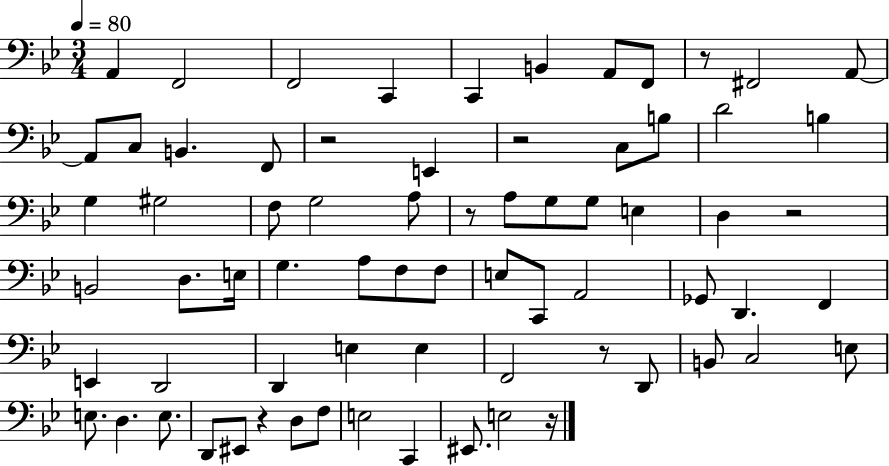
A2/q F2/h F2/h C2/q C2/q B2/q A2/e F2/e R/e F#2/h A2/e A2/e C3/e B2/q. F2/e R/h E2/q R/h C3/e B3/e D4/h B3/q G3/q G#3/h F3/e G3/h A3/e R/e A3/e G3/e G3/e E3/q D3/q R/h B2/h D3/e. E3/s G3/q. A3/e F3/e F3/e E3/e C2/e A2/h Gb2/e D2/q. F2/q E2/q D2/h D2/q E3/q E3/q F2/h R/e D2/e B2/e C3/h E3/e E3/e. D3/q. E3/e. D2/e E#2/e R/q D3/e F3/e E3/h C2/q E#2/e. E3/h R/s